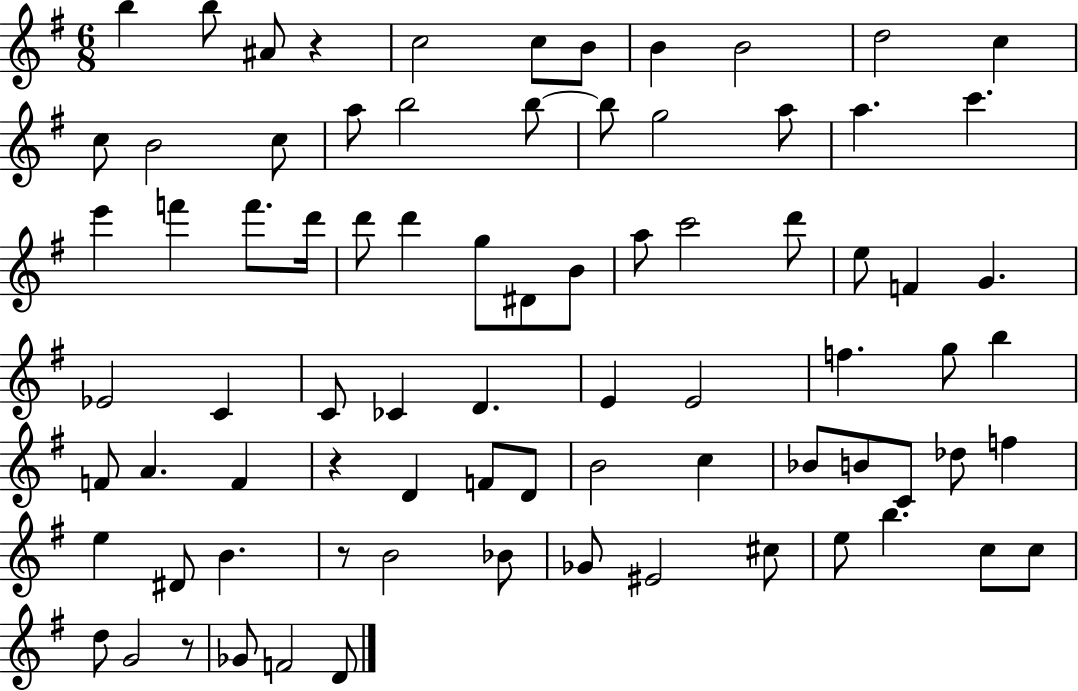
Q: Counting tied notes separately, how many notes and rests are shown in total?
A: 80